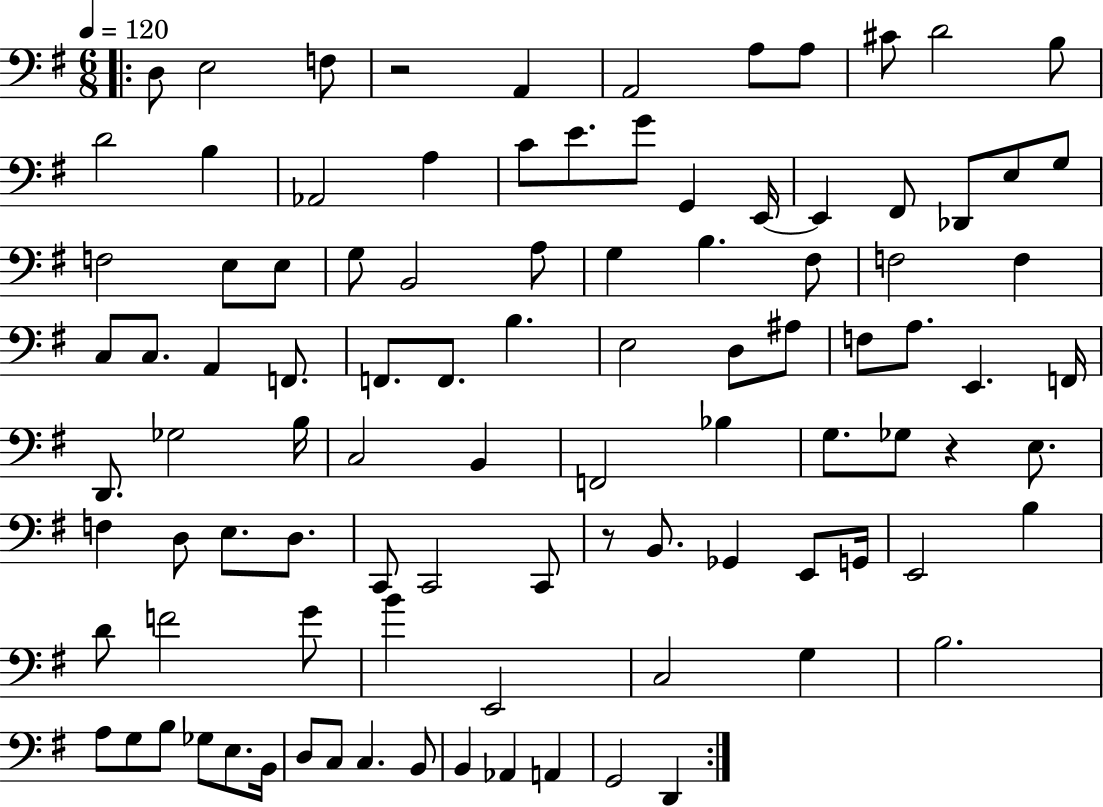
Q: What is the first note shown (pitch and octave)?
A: D3